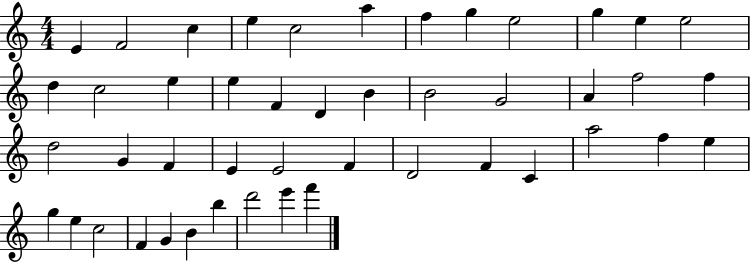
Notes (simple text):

E4/q F4/h C5/q E5/q C5/h A5/q F5/q G5/q E5/h G5/q E5/q E5/h D5/q C5/h E5/q E5/q F4/q D4/q B4/q B4/h G4/h A4/q F5/h F5/q D5/h G4/q F4/q E4/q E4/h F4/q D4/h F4/q C4/q A5/h F5/q E5/q G5/q E5/q C5/h F4/q G4/q B4/q B5/q D6/h E6/q F6/q